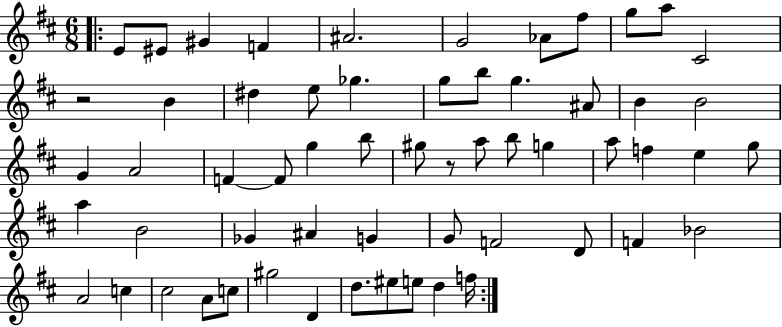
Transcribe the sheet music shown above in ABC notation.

X:1
T:
M:6/8
L:1/8
K:D
|: E ^E ^G2 =F2 | ^A6 | G4 _A f | g a C4 |
z4 B2 | ^d2 e _g3 | g b g3 ^A | B2 B4 |
G2 A4 | =F2- =F g2 b | ^g z a b =g2 | a =f2 e2 g |
a2 B4 | _G2 ^A2 =G2 | G =F4 D | =F2 _B4 |
A4 =c2 | c4 A =c | ^g4 D2 | d3/2 ^e =e d2 =f/2 :|